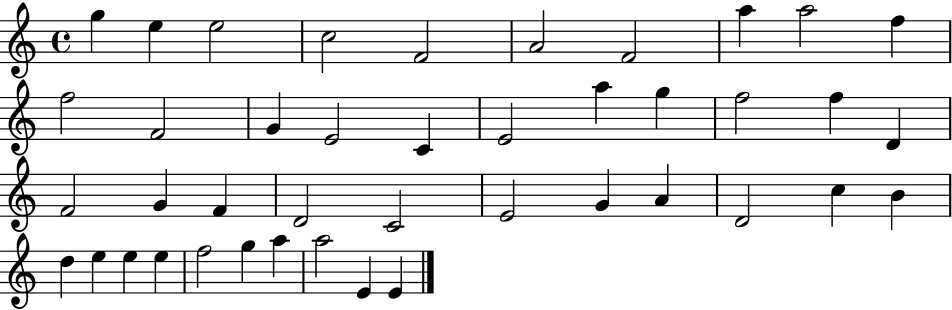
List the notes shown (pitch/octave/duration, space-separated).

G5/q E5/q E5/h C5/h F4/h A4/h F4/h A5/q A5/h F5/q F5/h F4/h G4/q E4/h C4/q E4/h A5/q G5/q F5/h F5/q D4/q F4/h G4/q F4/q D4/h C4/h E4/h G4/q A4/q D4/h C5/q B4/q D5/q E5/q E5/q E5/q F5/h G5/q A5/q A5/h E4/q E4/q